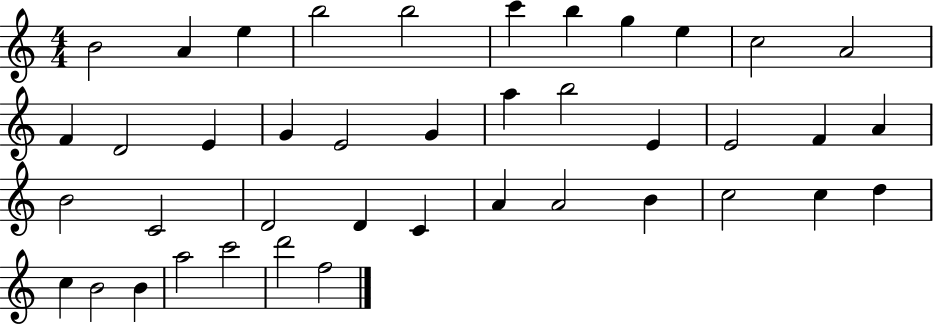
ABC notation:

X:1
T:
M:4/4
L:1/8
K:C
B4 A2 e2 | b4 b4 | c'2 b2 g2 e2 | c4 A4 |
F2 D4 E2 | G2 E4 G2 | a2 b4 E2 | E4 F2 A2 |
B4 C4 | D4 D2 C2 | A2 A4 B2 | c4 c2 d2 |
c2 B4 B2 | a4 c'4 | d'4 f4 |]